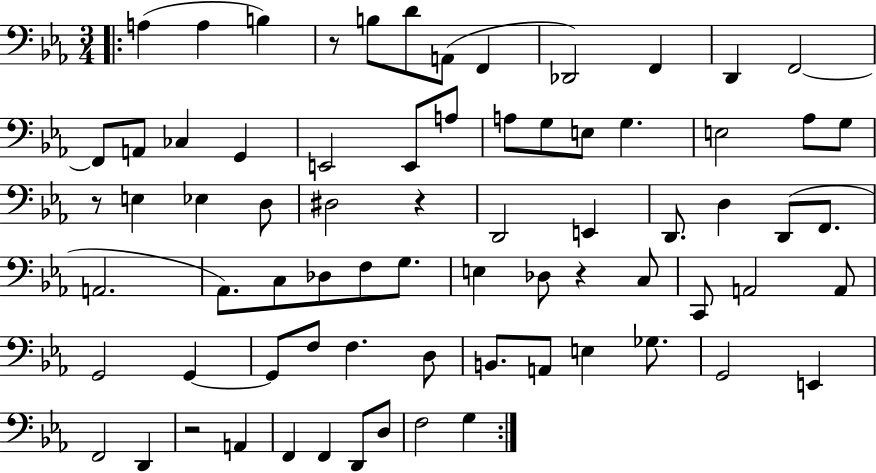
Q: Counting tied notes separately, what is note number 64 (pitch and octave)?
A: F2